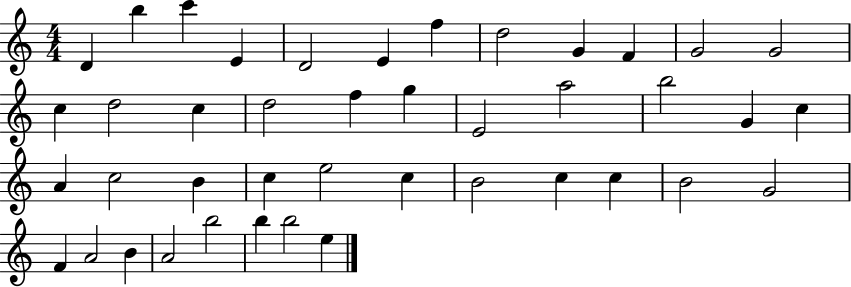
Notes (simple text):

D4/q B5/q C6/q E4/q D4/h E4/q F5/q D5/h G4/q F4/q G4/h G4/h C5/q D5/h C5/q D5/h F5/q G5/q E4/h A5/h B5/h G4/q C5/q A4/q C5/h B4/q C5/q E5/h C5/q B4/h C5/q C5/q B4/h G4/h F4/q A4/h B4/q A4/h B5/h B5/q B5/h E5/q